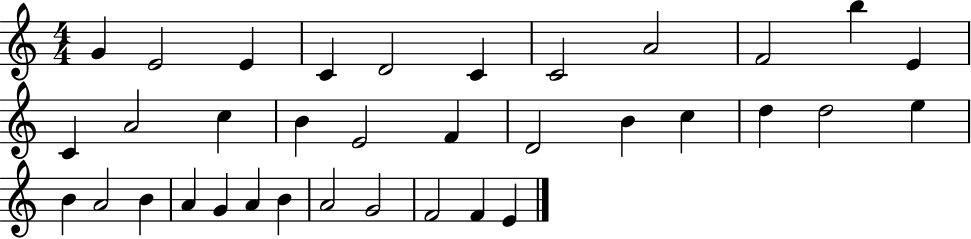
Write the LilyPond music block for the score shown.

{
  \clef treble
  \numericTimeSignature
  \time 4/4
  \key c \major
  g'4 e'2 e'4 | c'4 d'2 c'4 | c'2 a'2 | f'2 b''4 e'4 | \break c'4 a'2 c''4 | b'4 e'2 f'4 | d'2 b'4 c''4 | d''4 d''2 e''4 | \break b'4 a'2 b'4 | a'4 g'4 a'4 b'4 | a'2 g'2 | f'2 f'4 e'4 | \break \bar "|."
}